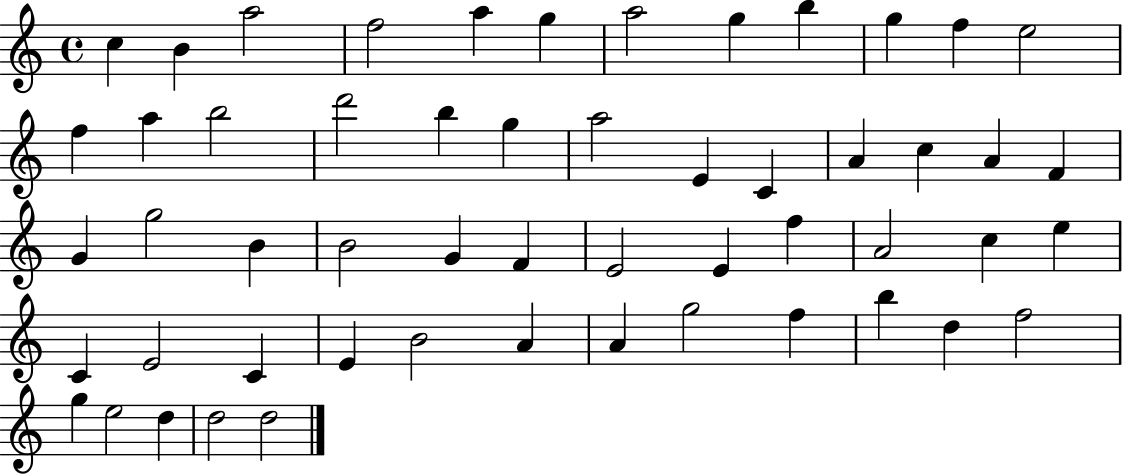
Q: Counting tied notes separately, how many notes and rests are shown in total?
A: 54